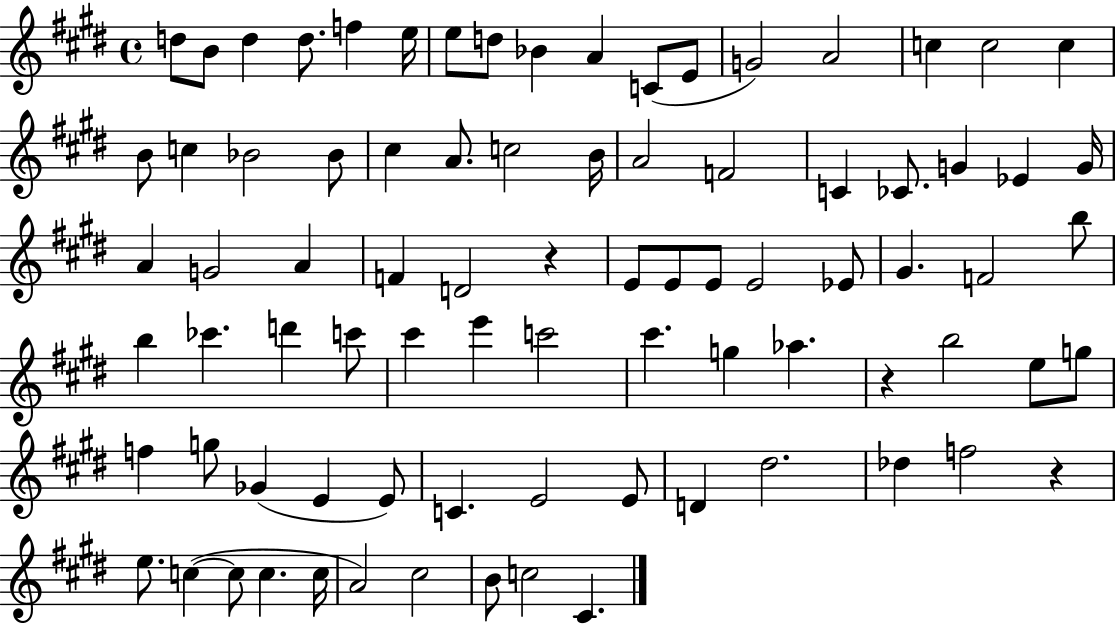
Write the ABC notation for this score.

X:1
T:
M:C
L:1/8
K:E
=d B =d2 =d3/2 =f2 e/2 | e =d _B2 A2 (=C E | =G4) A4 | =c2 =c4 =c2 |
B =c2 _B4 _B | c2 A3/2 =c4 B/2 | A4 =F4 | =C2 _C3/2 =G2 _E2 =G/2 |
A2 =G4 A2 | =F2 =D4 z2 | E E E E4 _E | G3 =F4 b |
b2 _c'3 =d'2 =c' | c'2 e'2 =c'4 | c'3 =g2 _a3 | z2 b4 e =g |
=f2 =g (_G2 E2 E) | =C3 E4 E | =D2 ^d6 | _d2 =f4 z2 |
e3/2 (=c2- =c =c3 =c/2 | A4) c4 | B =c4 ^C3 |]